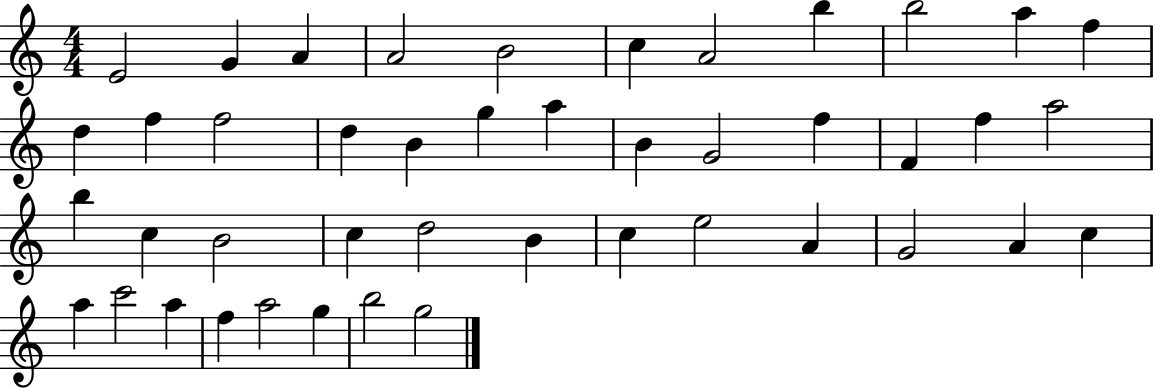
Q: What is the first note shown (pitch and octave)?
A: E4